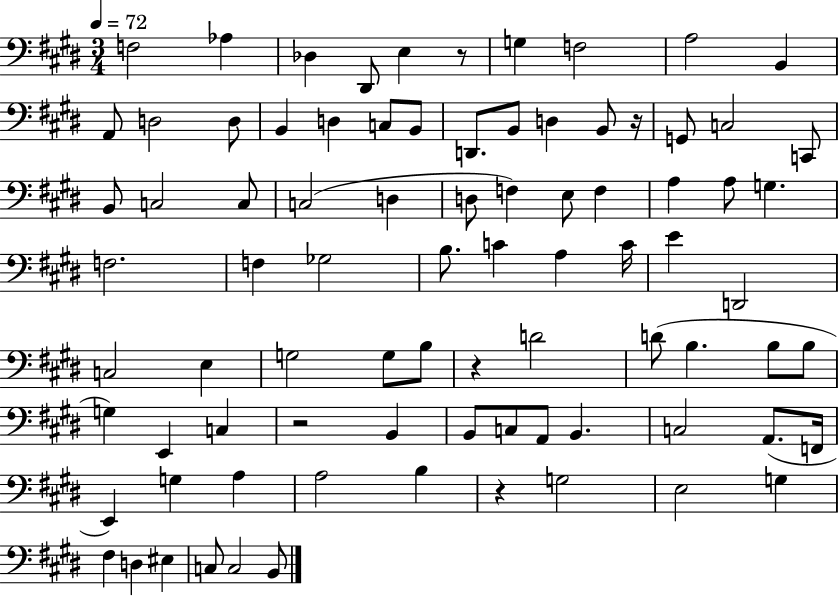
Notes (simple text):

F3/h Ab3/q Db3/q D#2/e E3/q R/e G3/q F3/h A3/h B2/q A2/e D3/h D3/e B2/q D3/q C3/e B2/e D2/e. B2/e D3/q B2/e R/s G2/e C3/h C2/e B2/e C3/h C3/e C3/h D3/q D3/e F3/q E3/e F3/q A3/q A3/e G3/q. F3/h. F3/q Gb3/h B3/e. C4/q A3/q C4/s E4/q D2/h C3/h E3/q G3/h G3/e B3/e R/q D4/h D4/e B3/q. B3/e B3/e G3/q E2/q C3/q R/h B2/q B2/e C3/e A2/e B2/q. C3/h A2/e. F2/s E2/q G3/q A3/q A3/h B3/q R/q G3/h E3/h G3/q F#3/q D3/q E#3/q C3/e C3/h B2/e